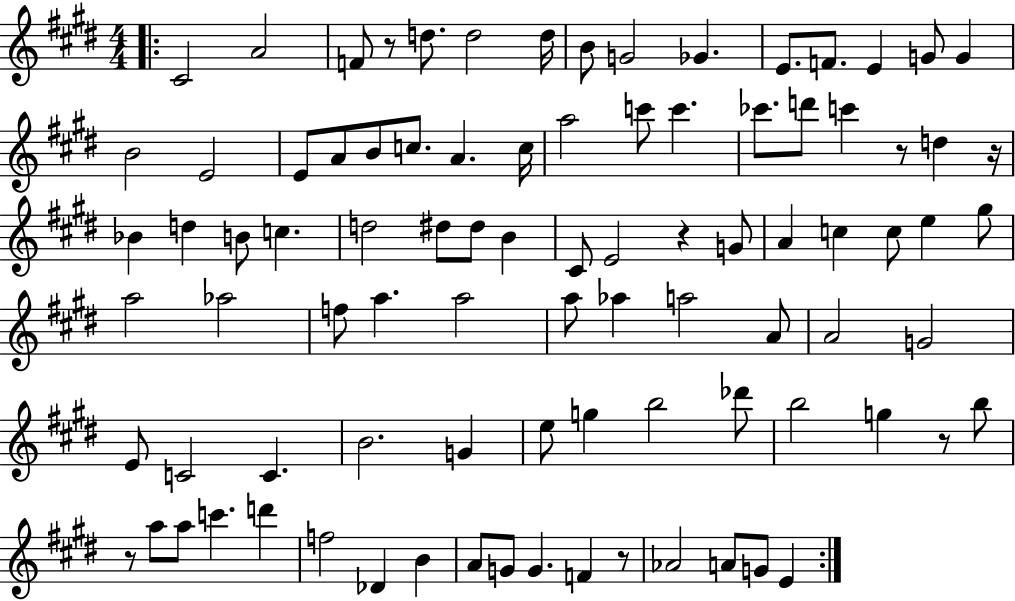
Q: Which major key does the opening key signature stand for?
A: E major